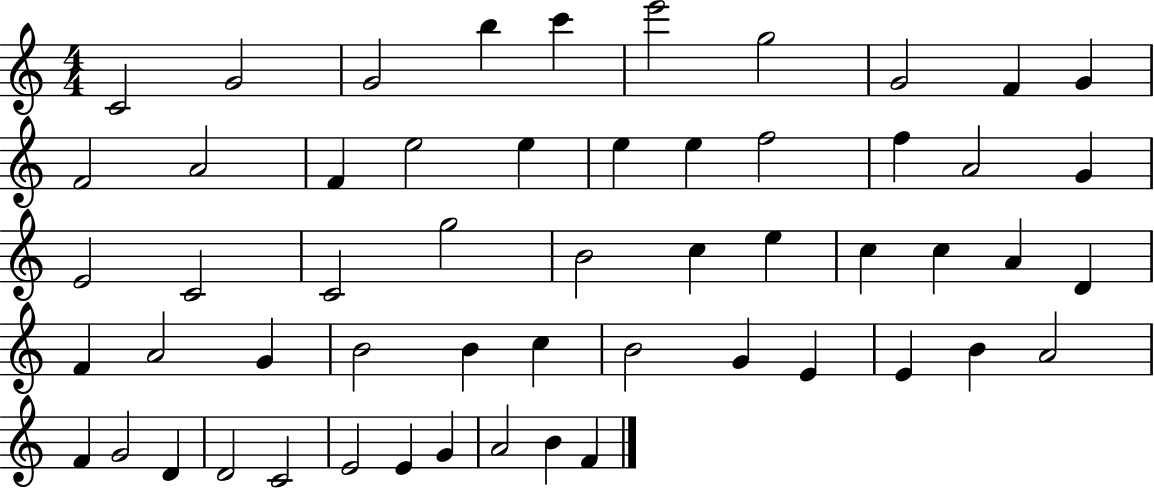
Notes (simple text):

C4/h G4/h G4/h B5/q C6/q E6/h G5/h G4/h F4/q G4/q F4/h A4/h F4/q E5/h E5/q E5/q E5/q F5/h F5/q A4/h G4/q E4/h C4/h C4/h G5/h B4/h C5/q E5/q C5/q C5/q A4/q D4/q F4/q A4/h G4/q B4/h B4/q C5/q B4/h G4/q E4/q E4/q B4/q A4/h F4/q G4/h D4/q D4/h C4/h E4/h E4/q G4/q A4/h B4/q F4/q